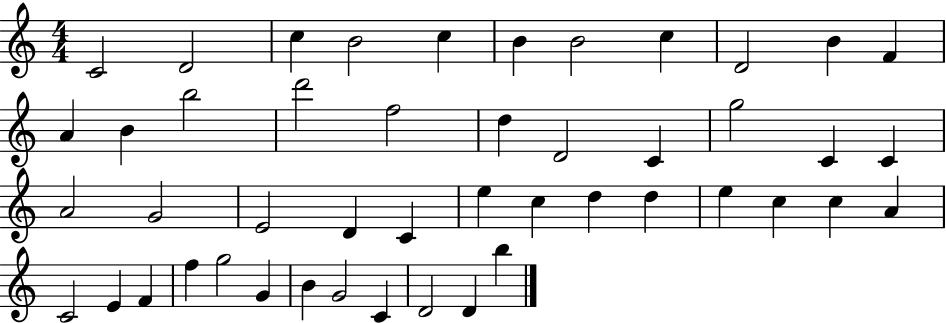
{
  \clef treble
  \numericTimeSignature
  \time 4/4
  \key c \major
  c'2 d'2 | c''4 b'2 c''4 | b'4 b'2 c''4 | d'2 b'4 f'4 | \break a'4 b'4 b''2 | d'''2 f''2 | d''4 d'2 c'4 | g''2 c'4 c'4 | \break a'2 g'2 | e'2 d'4 c'4 | e''4 c''4 d''4 d''4 | e''4 c''4 c''4 a'4 | \break c'2 e'4 f'4 | f''4 g''2 g'4 | b'4 g'2 c'4 | d'2 d'4 b''4 | \break \bar "|."
}